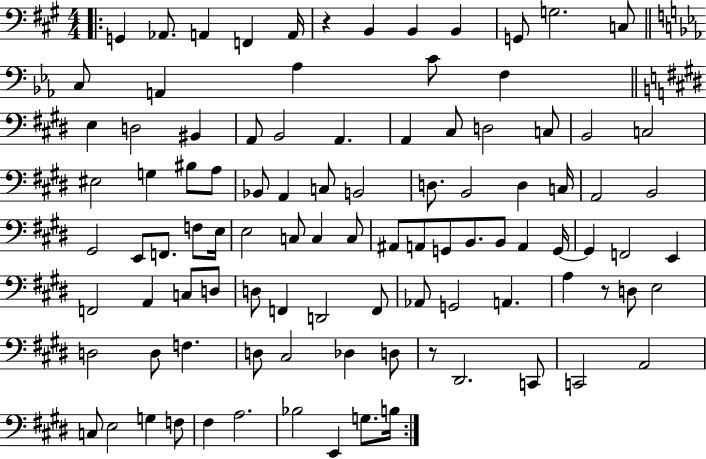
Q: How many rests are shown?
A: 3